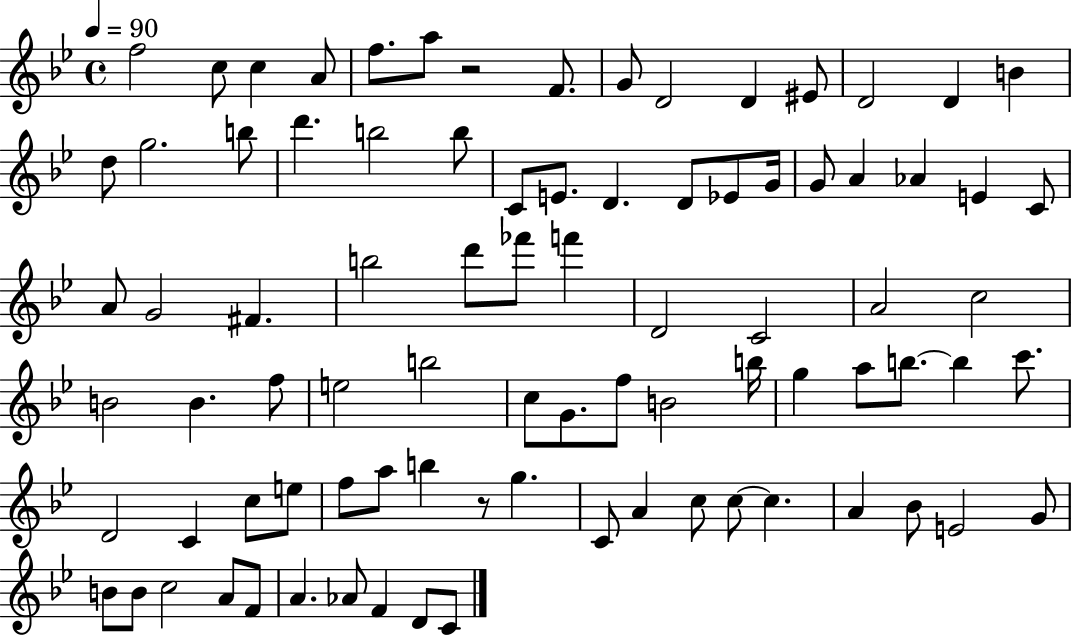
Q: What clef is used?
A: treble